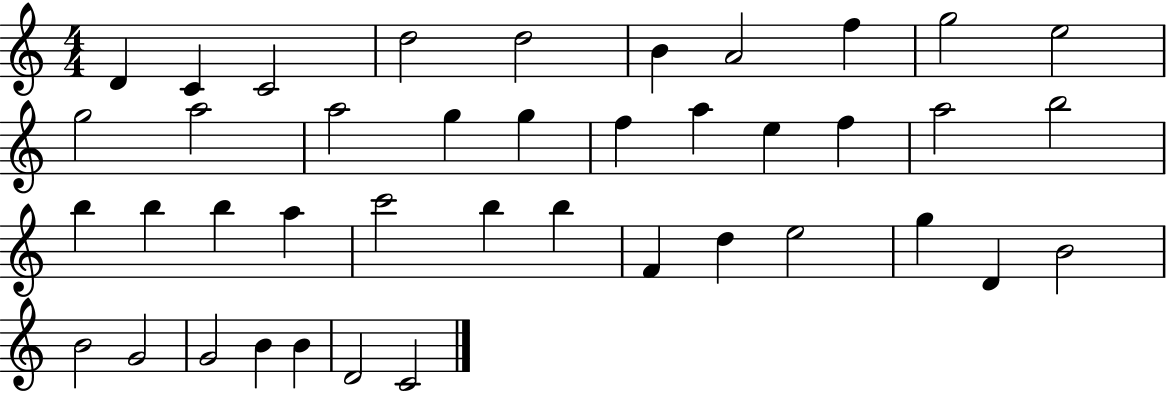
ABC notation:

X:1
T:
M:4/4
L:1/8
K:C
D2 C2 C4 | d4 d4 | B2 A4 f2 | g4 e4 |
g4 a4 | a4 g2 g2 | f2 a2 e2 f2 | a4 b4 |
b2 b2 b2 a2 | c'4 b2 b2 | F2 d2 e4 | g2 D2 B4 |
B4 G4 | G4 B2 B2 | D4 C4 |]